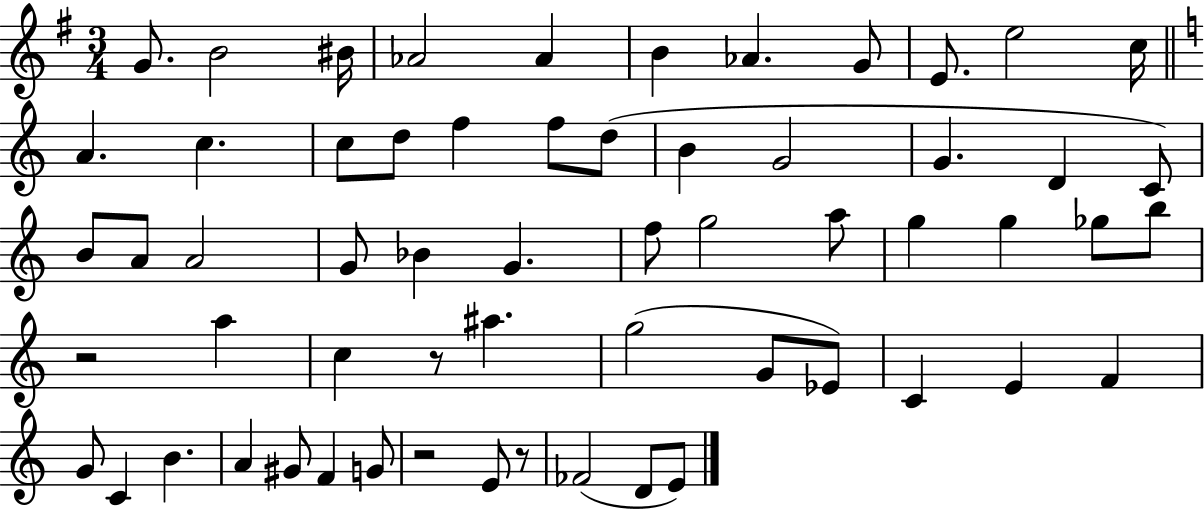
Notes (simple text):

G4/e. B4/h B#4/s Ab4/h Ab4/q B4/q Ab4/q. G4/e E4/e. E5/h C5/s A4/q. C5/q. C5/e D5/e F5/q F5/e D5/e B4/q G4/h G4/q. D4/q C4/e B4/e A4/e A4/h G4/e Bb4/q G4/q. F5/e G5/h A5/e G5/q G5/q Gb5/e B5/e R/h A5/q C5/q R/e A#5/q. G5/h G4/e Eb4/e C4/q E4/q F4/q G4/e C4/q B4/q. A4/q G#4/e F4/q G4/e R/h E4/e R/e Fb4/h D4/e E4/e